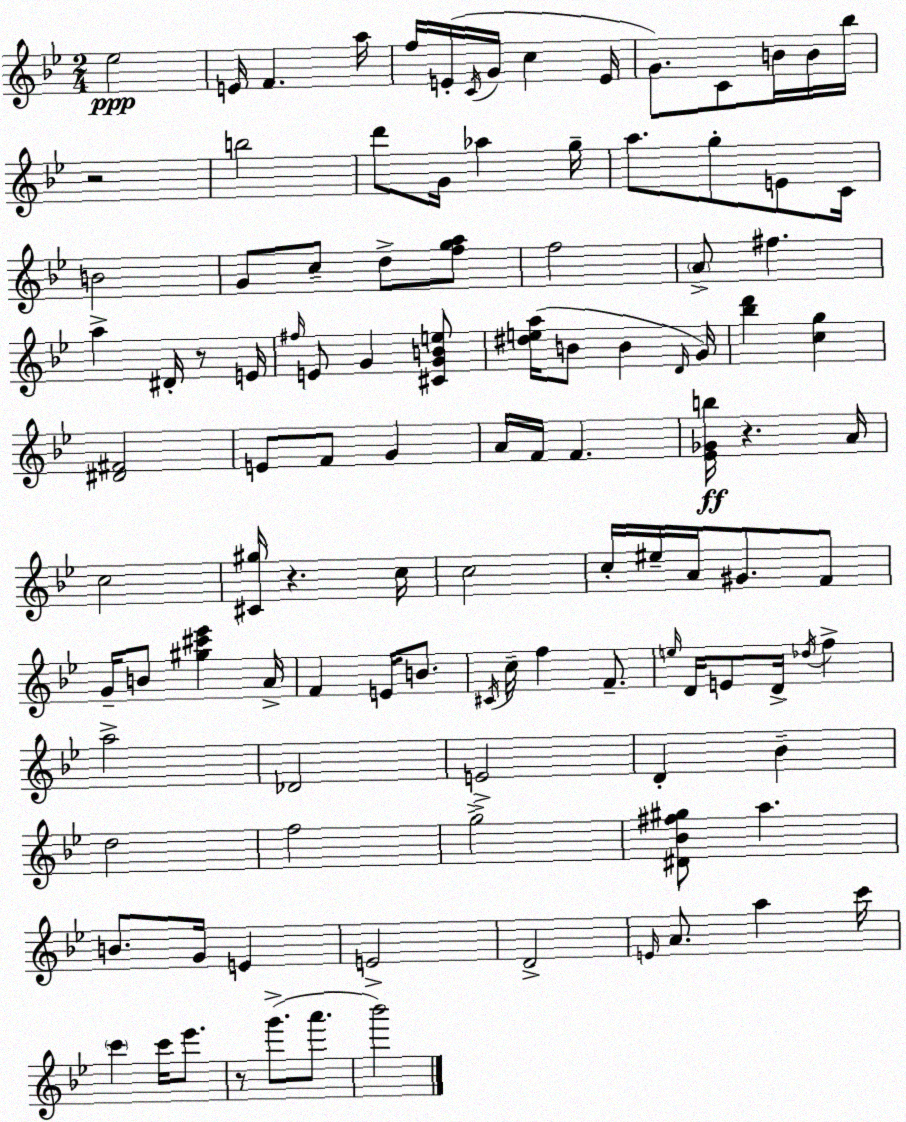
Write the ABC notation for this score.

X:1
T:
M:2/4
L:1/8
K:Bb
!ppp!e4 | =E/2 F3 a/2 | f/2 (.=E/2 {/C/2} G/2 c2 =E/2 | G3/2) C =B/2 =B/2 _b/2 |
z4 | =b4 | d' G/2 _a2 !tenuto!g/2 | a3/2 .g =E C/2 |
=B4 | G !tenuto!c !accent!d [fga] | f4 | !accent!A ^f3 |
!accent!a2 .^D/2 z =E/2 | {^f/2} =E G2 [^CG=B=e] | ([^d=ea]/2 =B =B2 {=D/2} G/2) | [bd']2 [cg]2 |
[^D^F]4 | =E F G2 | A/2 F/2 F3 | !ff![E_G=b]/2 z3 A/2 |
c4 | [^C^g]/2 z3 =c/2 | c4 | .c/2 !tenuto!^e/2 A/2 ^G3/2 F |
!tenuto!G/2 =B [^g^c'e']2 !accent!A/2 | F2 =E/2 =B3/2 | {/^C/2} !tenuto!=c/2 f2 !tenuto!F3/2 | {=e/2} D/2 =E !accent!D/2 {/_d/2} !accent!f2 |
!accent!a4 | _D4 | !accent!=E4 | .D2 !tenuto!B2 |
d4 | f4 | !accent!g4 | [^DB^f^g] a3 |
=B3/2 G/2 =E2 | !accent!=E4 | !accent!D4 | {=E/2} A3/2 a2 c'/2 |
c'2 c'/2 e'3/2 | z (!accent!g'3/2 a'3/2 | b'4) |]